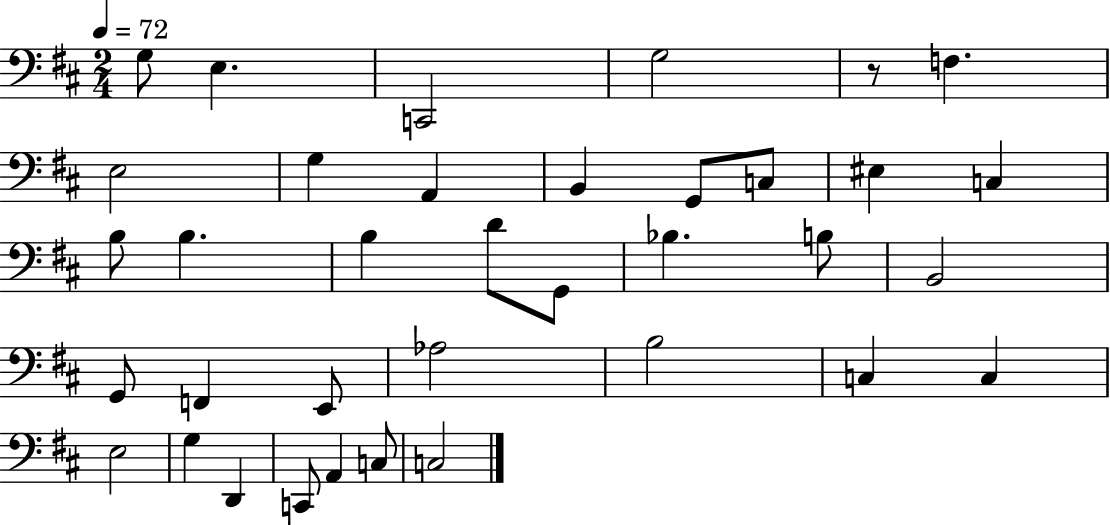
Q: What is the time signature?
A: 2/4